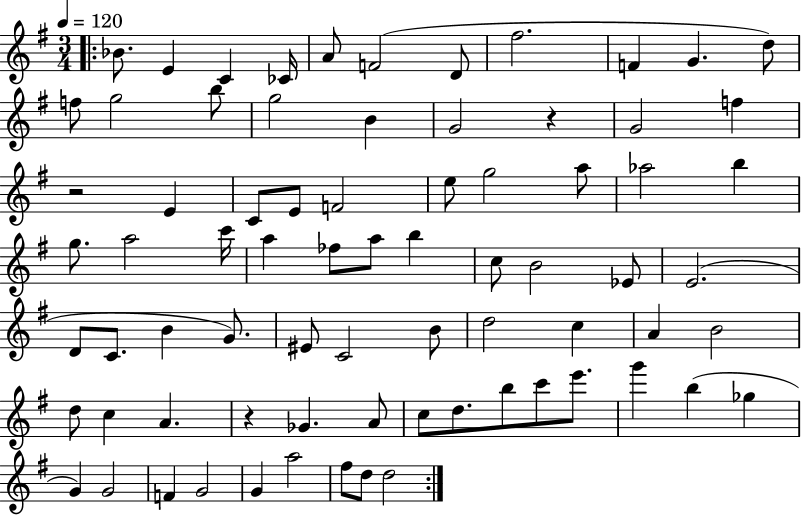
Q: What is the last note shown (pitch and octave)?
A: D5